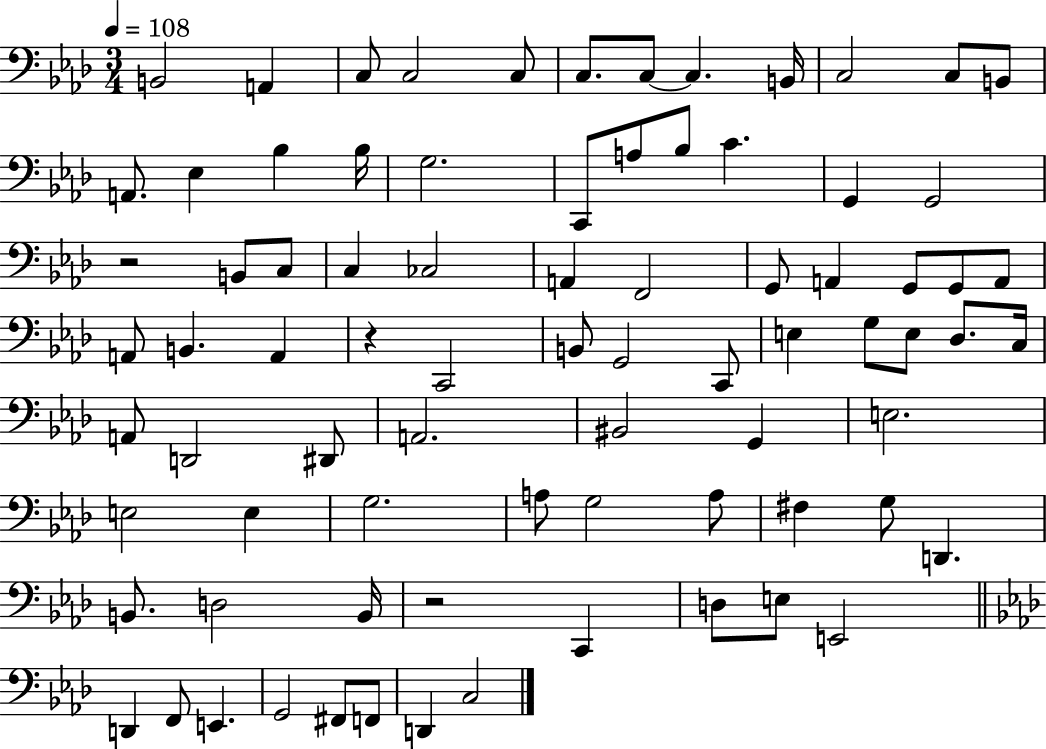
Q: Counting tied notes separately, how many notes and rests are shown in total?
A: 80